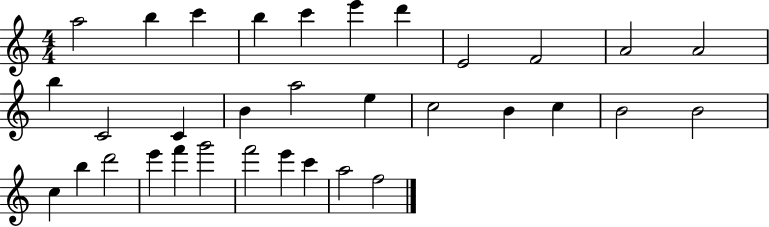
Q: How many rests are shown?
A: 0